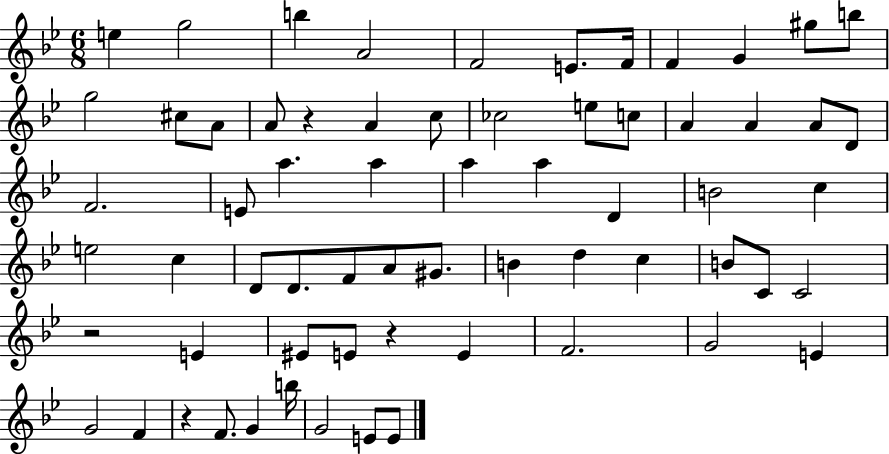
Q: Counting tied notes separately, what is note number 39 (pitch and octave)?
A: A4